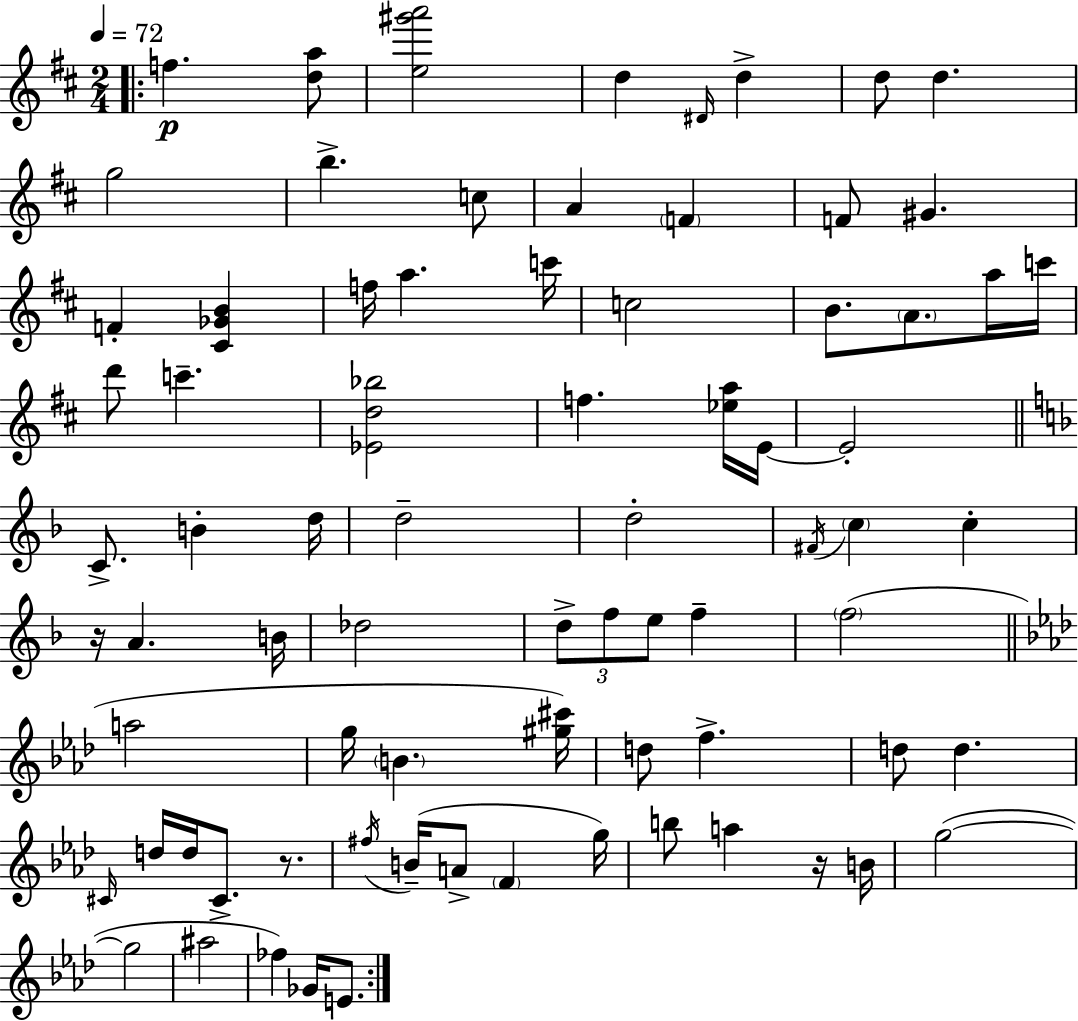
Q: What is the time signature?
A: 2/4